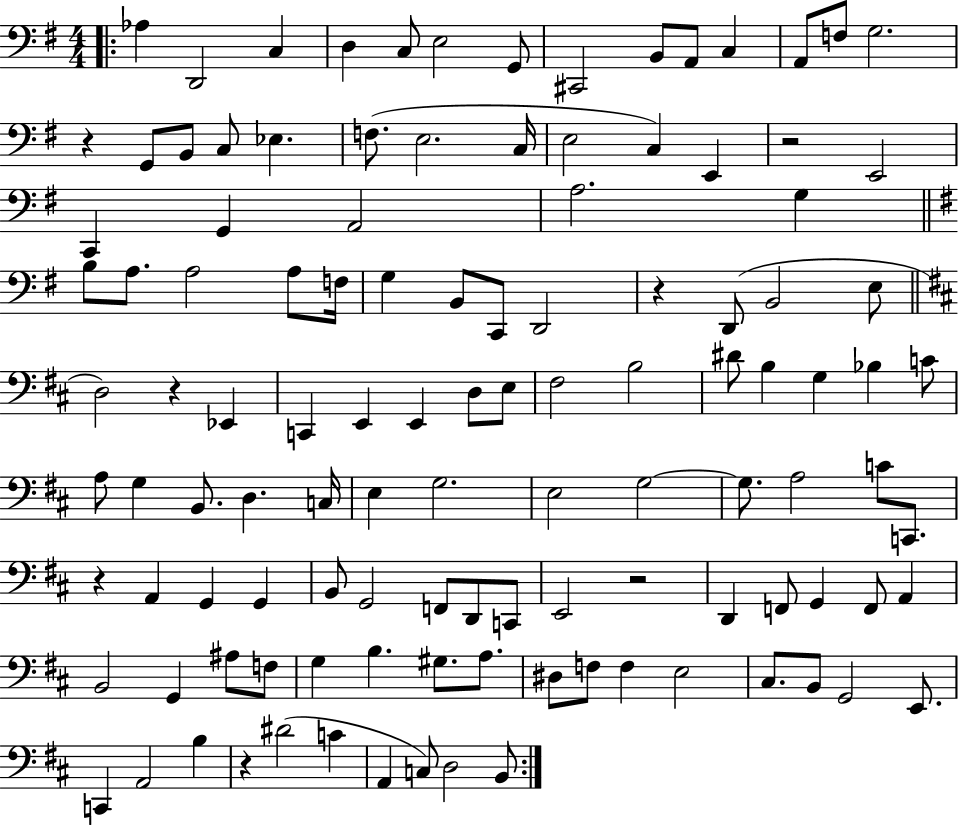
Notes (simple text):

Ab3/q D2/h C3/q D3/q C3/e E3/h G2/e C#2/h B2/e A2/e C3/q A2/e F3/e G3/h. R/q G2/e B2/e C3/e Eb3/q. F3/e. E3/h. C3/s E3/h C3/q E2/q R/h E2/h C2/q G2/q A2/h A3/h. G3/q B3/e A3/e. A3/h A3/e F3/s G3/q B2/e C2/e D2/h R/q D2/e B2/h E3/e D3/h R/q Eb2/q C2/q E2/q E2/q D3/e E3/e F#3/h B3/h D#4/e B3/q G3/q Bb3/q C4/e A3/e G3/q B2/e. D3/q. C3/s E3/q G3/h. E3/h G3/h G3/e. A3/h C4/e C2/e. R/q A2/q G2/q G2/q B2/e G2/h F2/e D2/e C2/e E2/h R/h D2/q F2/e G2/q F2/e A2/q B2/h G2/q A#3/e F3/e G3/q B3/q. G#3/e. A3/e. D#3/e F3/e F3/q E3/h C#3/e. B2/e G2/h E2/e. C2/q A2/h B3/q R/q D#4/h C4/q A2/q C3/e D3/h B2/e